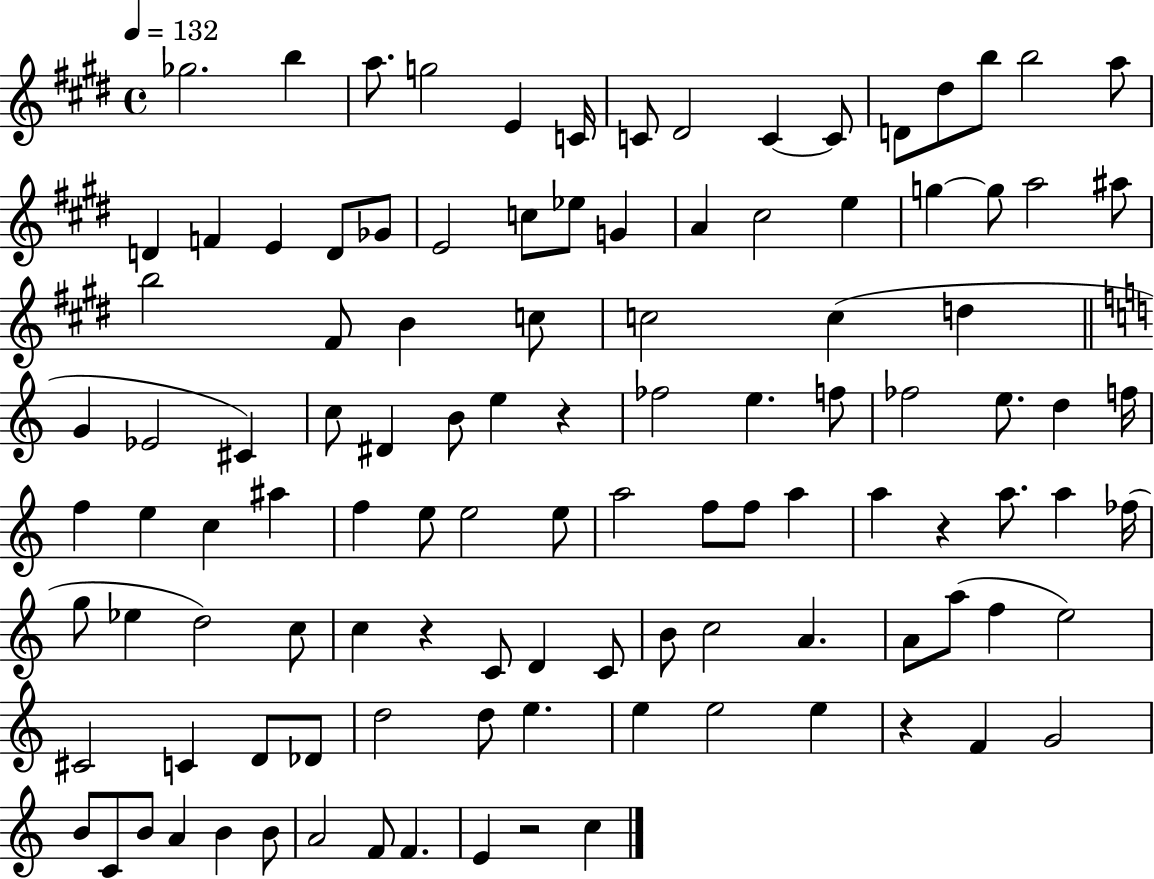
Gb5/h. B5/q A5/e. G5/h E4/q C4/s C4/e D#4/h C4/q C4/e D4/e D#5/e B5/e B5/h A5/e D4/q F4/q E4/q D4/e Gb4/e E4/h C5/e Eb5/e G4/q A4/q C#5/h E5/q G5/q G5/e A5/h A#5/e B5/h F#4/e B4/q C5/e C5/h C5/q D5/q G4/q Eb4/h C#4/q C5/e D#4/q B4/e E5/q R/q Fb5/h E5/q. F5/e Fb5/h E5/e. D5/q F5/s F5/q E5/q C5/q A#5/q F5/q E5/e E5/h E5/e A5/h F5/e F5/e A5/q A5/q R/q A5/e. A5/q Fb5/s G5/e Eb5/q D5/h C5/e C5/q R/q C4/e D4/q C4/e B4/e C5/h A4/q. A4/e A5/e F5/q E5/h C#4/h C4/q D4/e Db4/e D5/h D5/e E5/q. E5/q E5/h E5/q R/q F4/q G4/h B4/e C4/e B4/e A4/q B4/q B4/e A4/h F4/e F4/q. E4/q R/h C5/q